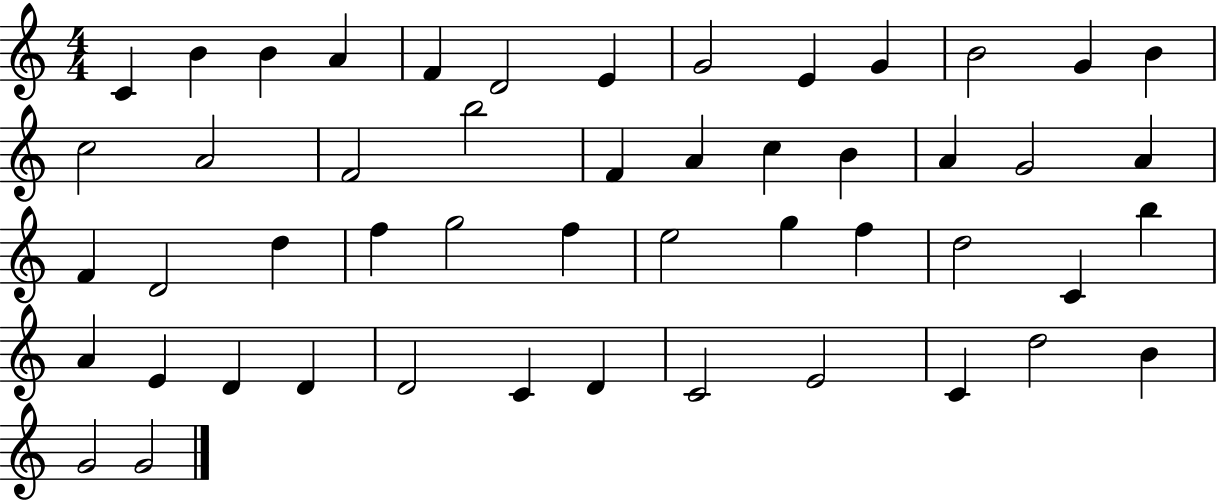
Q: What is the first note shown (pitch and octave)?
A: C4